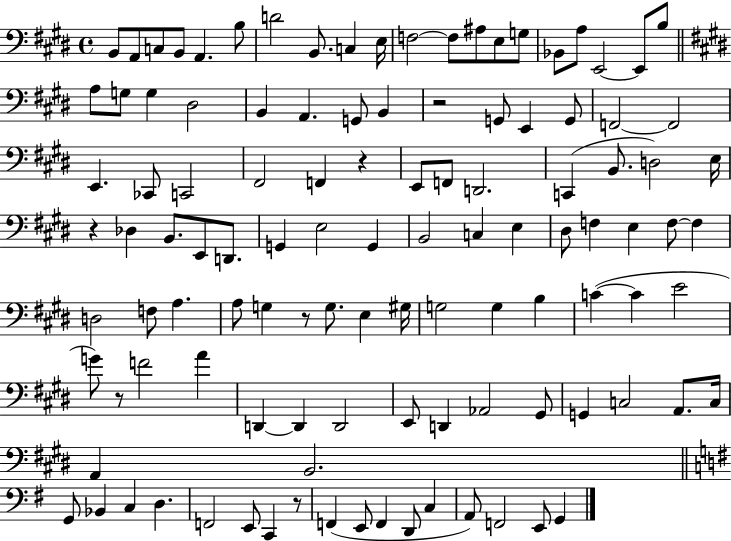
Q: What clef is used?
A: bass